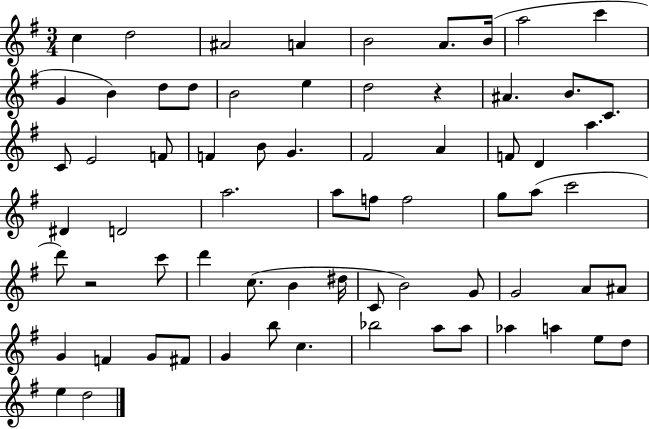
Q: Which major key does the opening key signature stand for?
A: G major